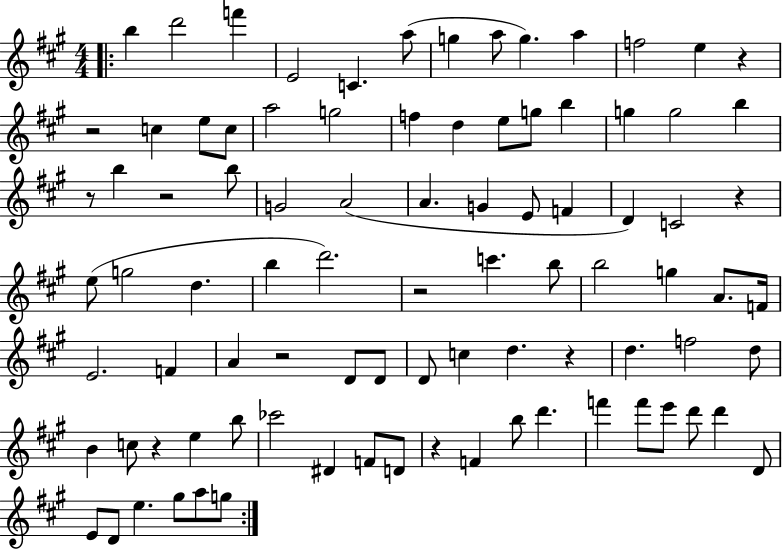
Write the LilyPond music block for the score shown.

{
  \clef treble
  \numericTimeSignature
  \time 4/4
  \key a \major
  \repeat volta 2 { \bar ".|:" b''4 d'''2 f'''4 | e'2 c'4. a''8( | g''4 a''8 g''4.) a''4 | f''2 e''4 r4 | \break r2 c''4 e''8 c''8 | a''2 g''2 | f''4 d''4 e''8 g''8 b''4 | g''4 g''2 b''4 | \break r8 b''4 r2 b''8 | g'2 a'2( | a'4. g'4 e'8 f'4 | d'4) c'2 r4 | \break e''8( g''2 d''4. | b''4 d'''2.) | r2 c'''4. b''8 | b''2 g''4 a'8. f'16 | \break e'2. f'4 | a'4 r2 d'8 d'8 | d'8 c''4 d''4. r4 | d''4. f''2 d''8 | \break b'4 c''8 r4 e''4 b''8 | ces'''2 dis'4 f'8 d'8 | r4 f'4 b''8 d'''4. | f'''4 f'''8 e'''8 d'''8 d'''4 d'8 | \break e'8 d'8 e''4. gis''8 a''8 g''8 | }
}